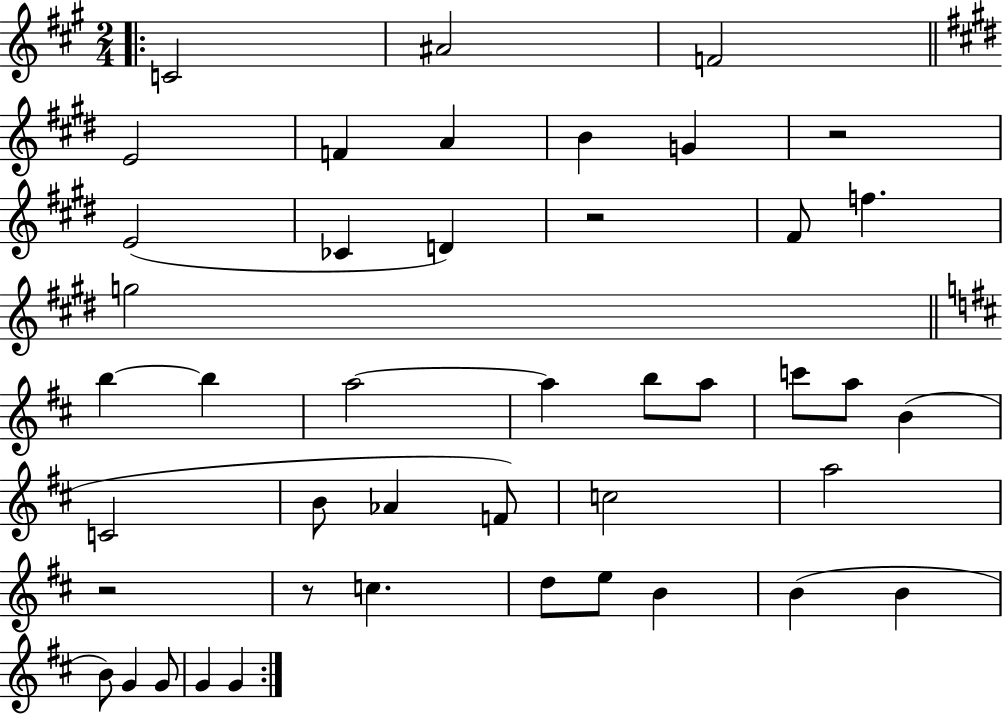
X:1
T:
M:2/4
L:1/8
K:A
|: =C4 | ^A4 | =F4 ||
K:E
E4 | =F2 A2 | B2 =G2 | z4 |
(E4 | _C2 =D2) | z4 | F =f3 |
=g4 ||
K:D
b2- b2 | a4- | a2 b a | =c' a (B2 |
=C4 | B _A2 =F) | =c4 | a4 |
z4 | z =c3 | d e B2 | (B2 B2 |
B) G2 G | G2 G2 :|